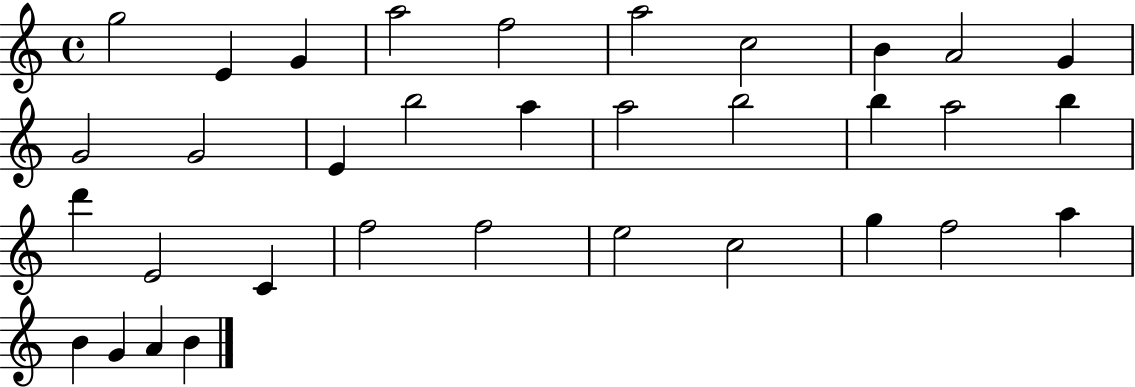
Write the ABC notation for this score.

X:1
T:
M:C
L:1/8
K:C
g4 E2 G2 | a4 f4 | a4 c4 | B2 A4 G2 |
G4 G4 | E2 b4 a2 | a4 b4 | b2 a4 b2 |
d'2 E4 C2 | f4 f4 | e4 c4 | g2 f4 a2 |
B2 G2 A2 B2 |]